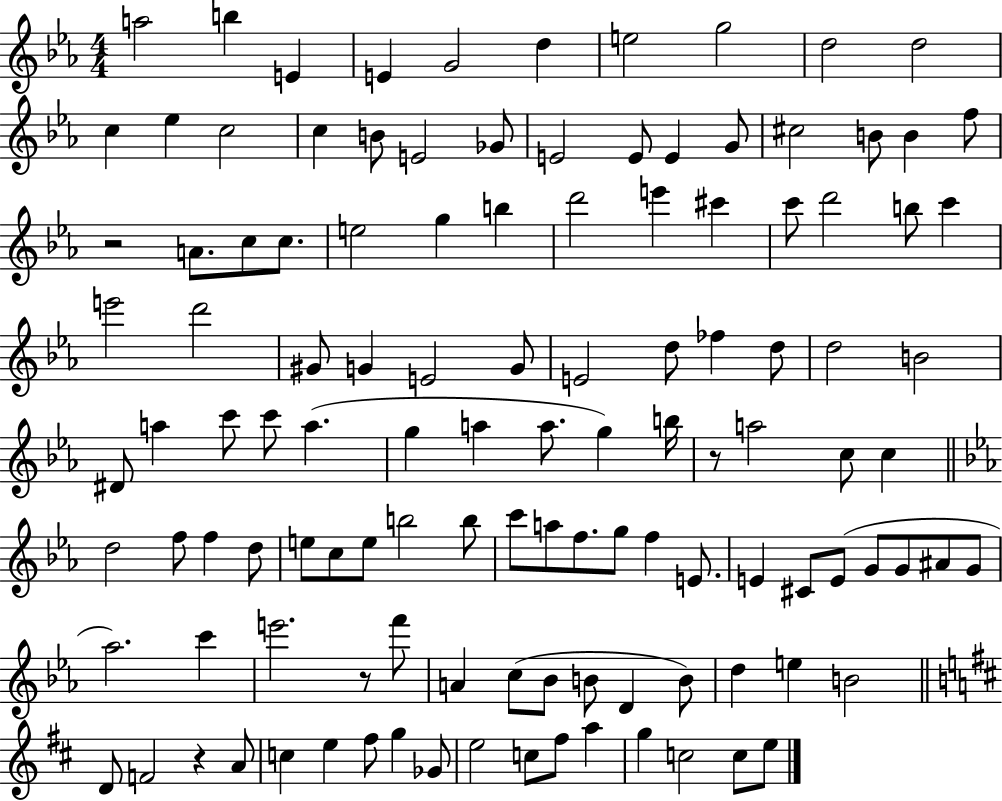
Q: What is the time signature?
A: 4/4